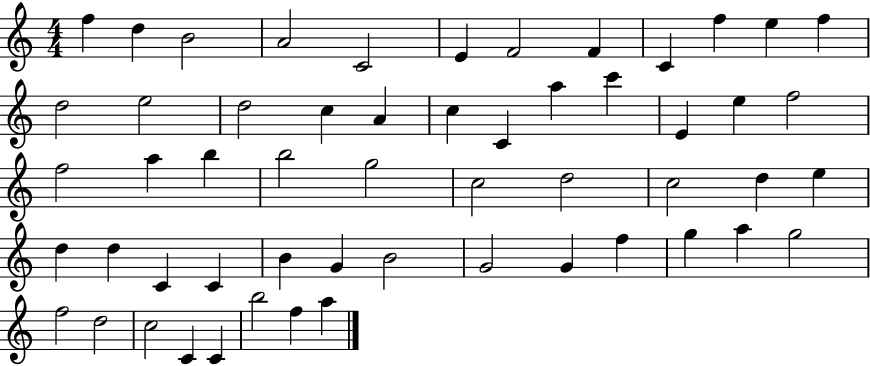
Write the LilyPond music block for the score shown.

{
  \clef treble
  \numericTimeSignature
  \time 4/4
  \key c \major
  f''4 d''4 b'2 | a'2 c'2 | e'4 f'2 f'4 | c'4 f''4 e''4 f''4 | \break d''2 e''2 | d''2 c''4 a'4 | c''4 c'4 a''4 c'''4 | e'4 e''4 f''2 | \break f''2 a''4 b''4 | b''2 g''2 | c''2 d''2 | c''2 d''4 e''4 | \break d''4 d''4 c'4 c'4 | b'4 g'4 b'2 | g'2 g'4 f''4 | g''4 a''4 g''2 | \break f''2 d''2 | c''2 c'4 c'4 | b''2 f''4 a''4 | \bar "|."
}